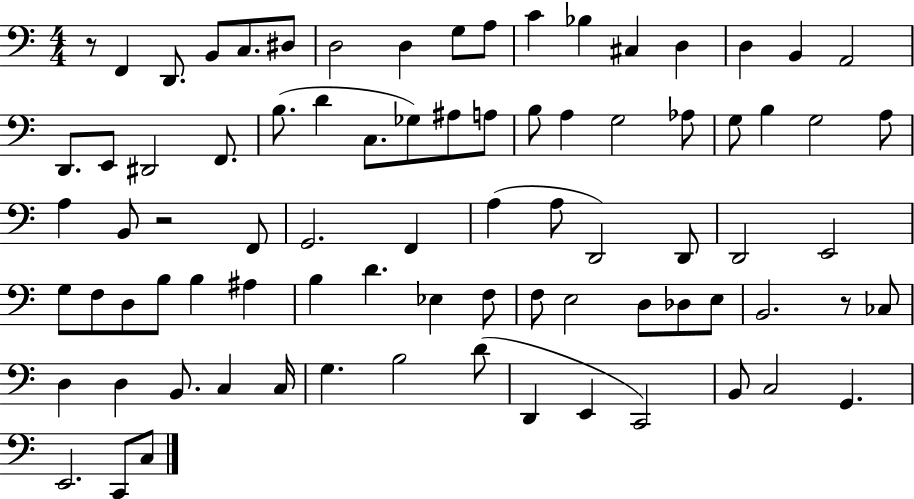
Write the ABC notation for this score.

X:1
T:
M:4/4
L:1/8
K:C clef=bass
z F,,2 D,,3/2 B,, C,3/2 ^D, | D,4 D,2 G, A, | C2 _B,2 ^C,2 D,2 | D,2 B,,2 A,,4 |
D,,3/2 E,, ^D,,4 F,,3/2 | (B,3/2 D2 C,3/2 _G,) ^A, =A, | B, A,2 G,4 _A, | G, B,2 G,4 A, |
A,2 B,, z4 F,, | G,,6 F,,2 | (A,2 A, D,,4) D,, | D,,4 E,,4 |
G, F, D, B, B,2 ^A,2 | B,2 D3 _E,2 F, | F, E,4 D, _D, E, | B,,6 z _C, |
D,2 D,2 B,,3/2 C,2 C,/2 | G,3 B,4 (D | D,,2 E,,2 C,,4) | B,, C,4 G,,3 |
E,,6 C,, C, |]